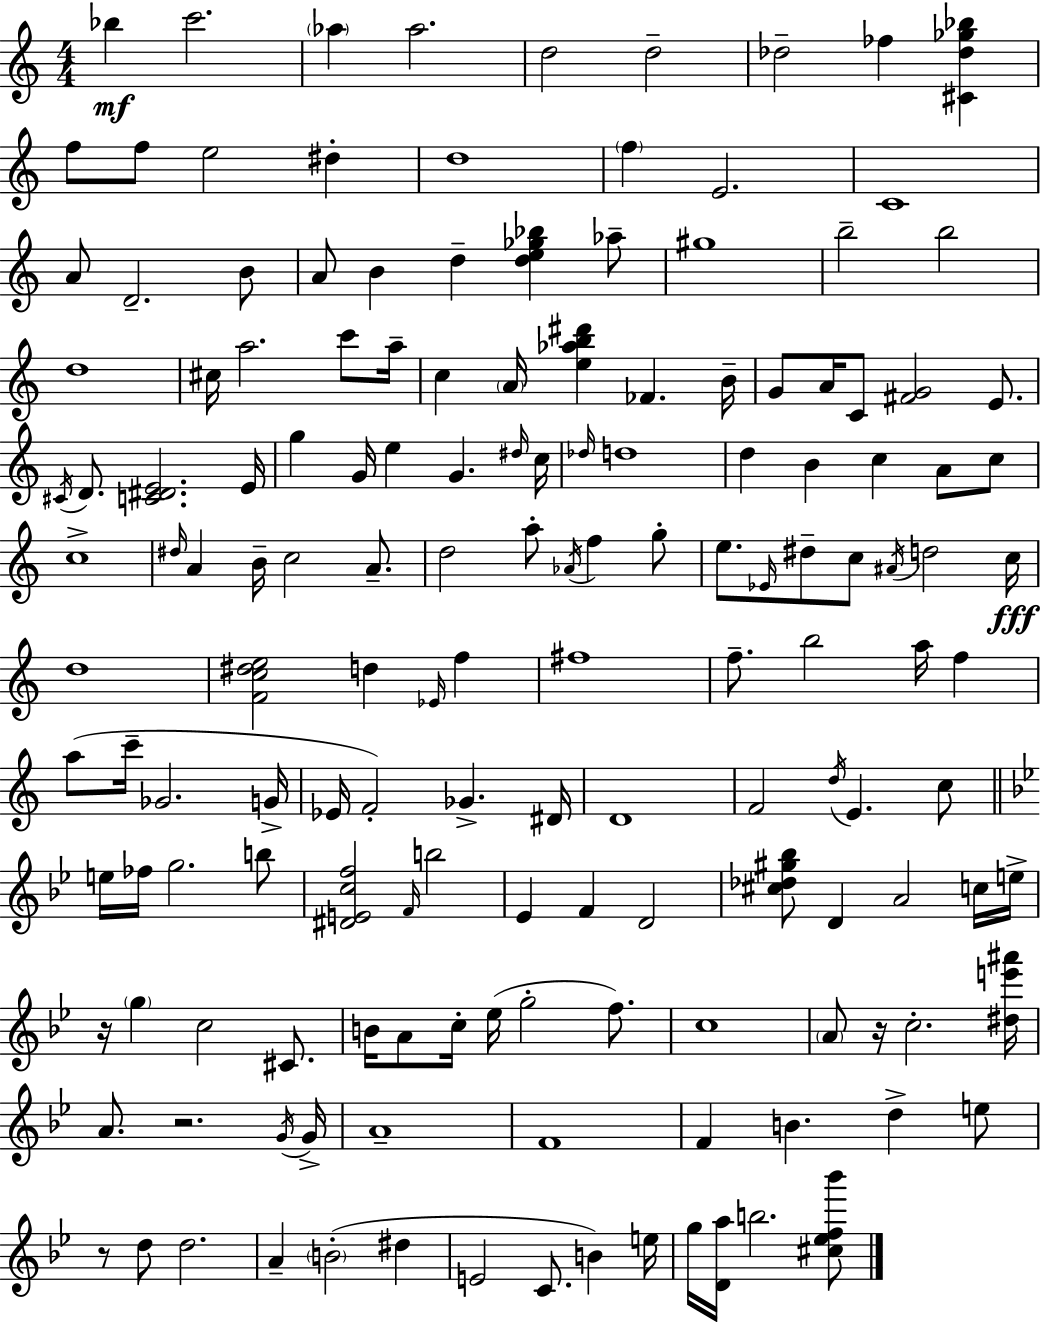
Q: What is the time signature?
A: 4/4